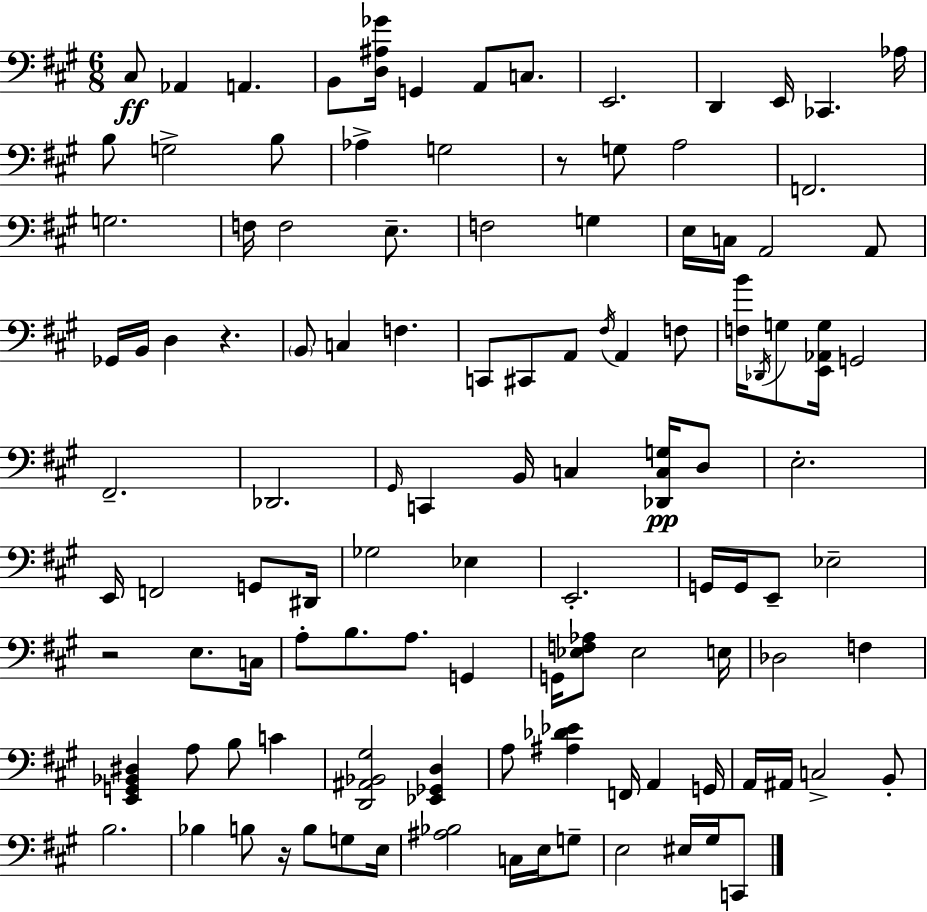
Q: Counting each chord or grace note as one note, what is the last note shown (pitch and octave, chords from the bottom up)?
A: C2